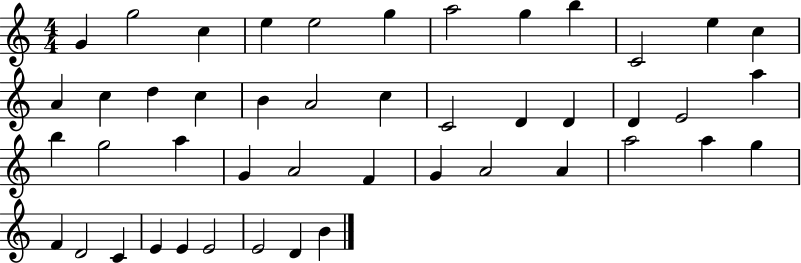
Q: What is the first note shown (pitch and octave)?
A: G4